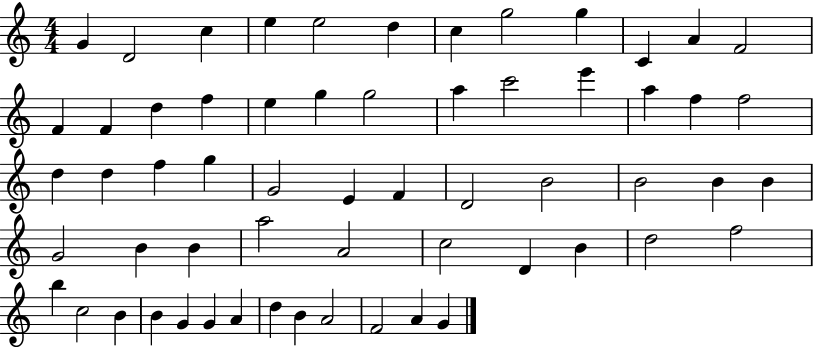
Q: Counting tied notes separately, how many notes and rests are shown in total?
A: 60